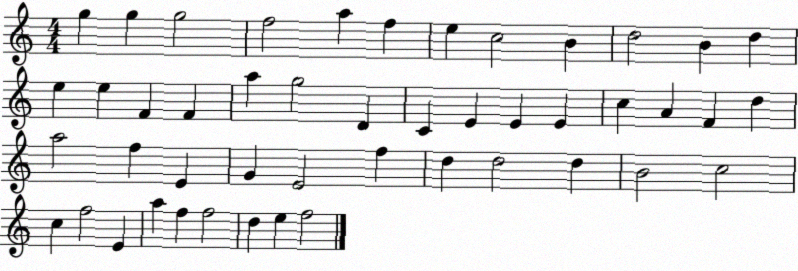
X:1
T:
M:4/4
L:1/8
K:C
g2 g2 g4 | f4 a2 f2 | e2 c4 B2 | d4 B2 d2 |
e2 e2 F2 F2 | a2 g4 D2 | C2 E2 E2 E2 | c2 A2 F2 d2 |
a4 f2 E2 | G2 E4 f2 | d2 d4 d2 | B4 c4 |
c2 f4 E2 | a2 f2 f4 | d2 e2 f4 |]